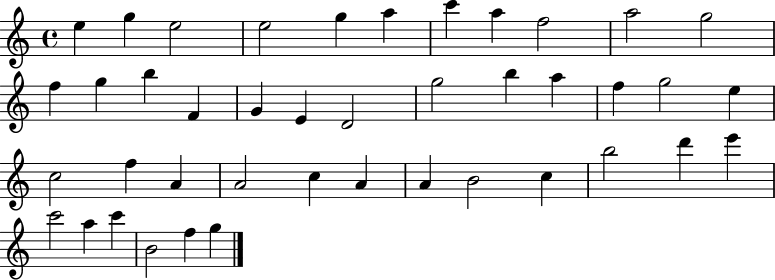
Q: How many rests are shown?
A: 0